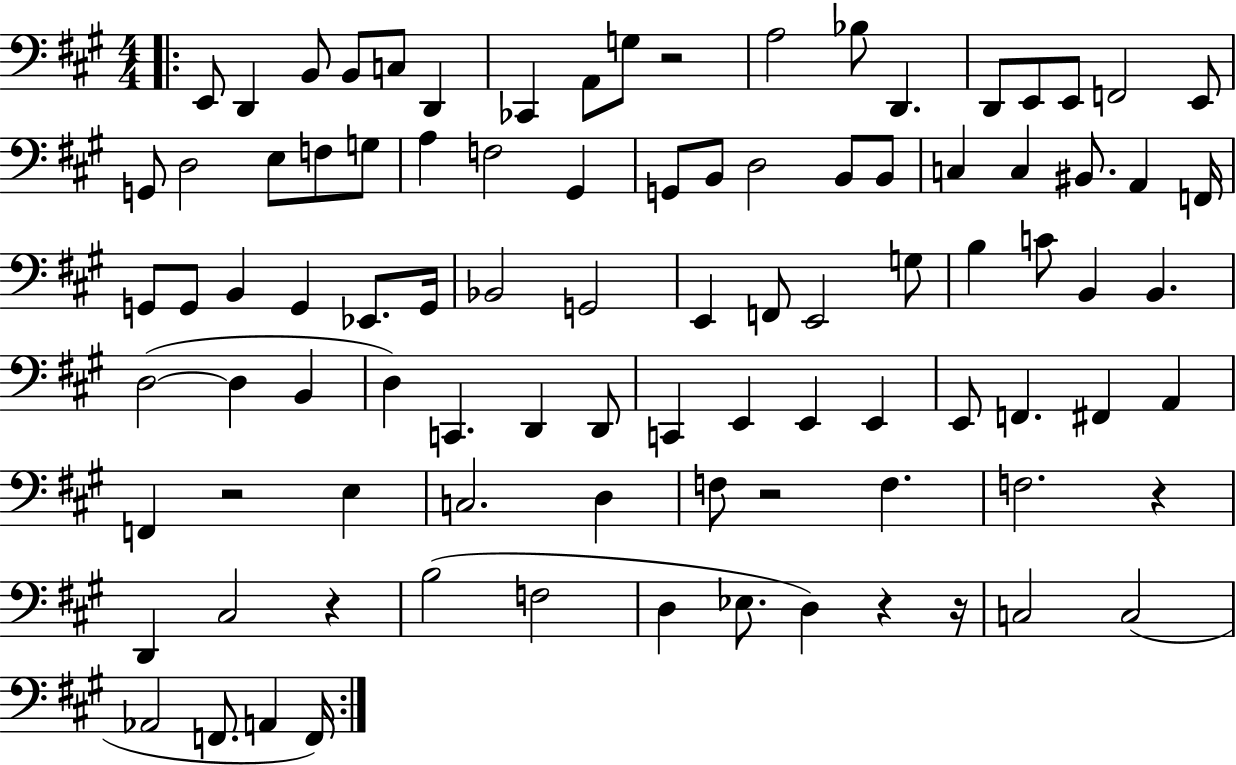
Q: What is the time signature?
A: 4/4